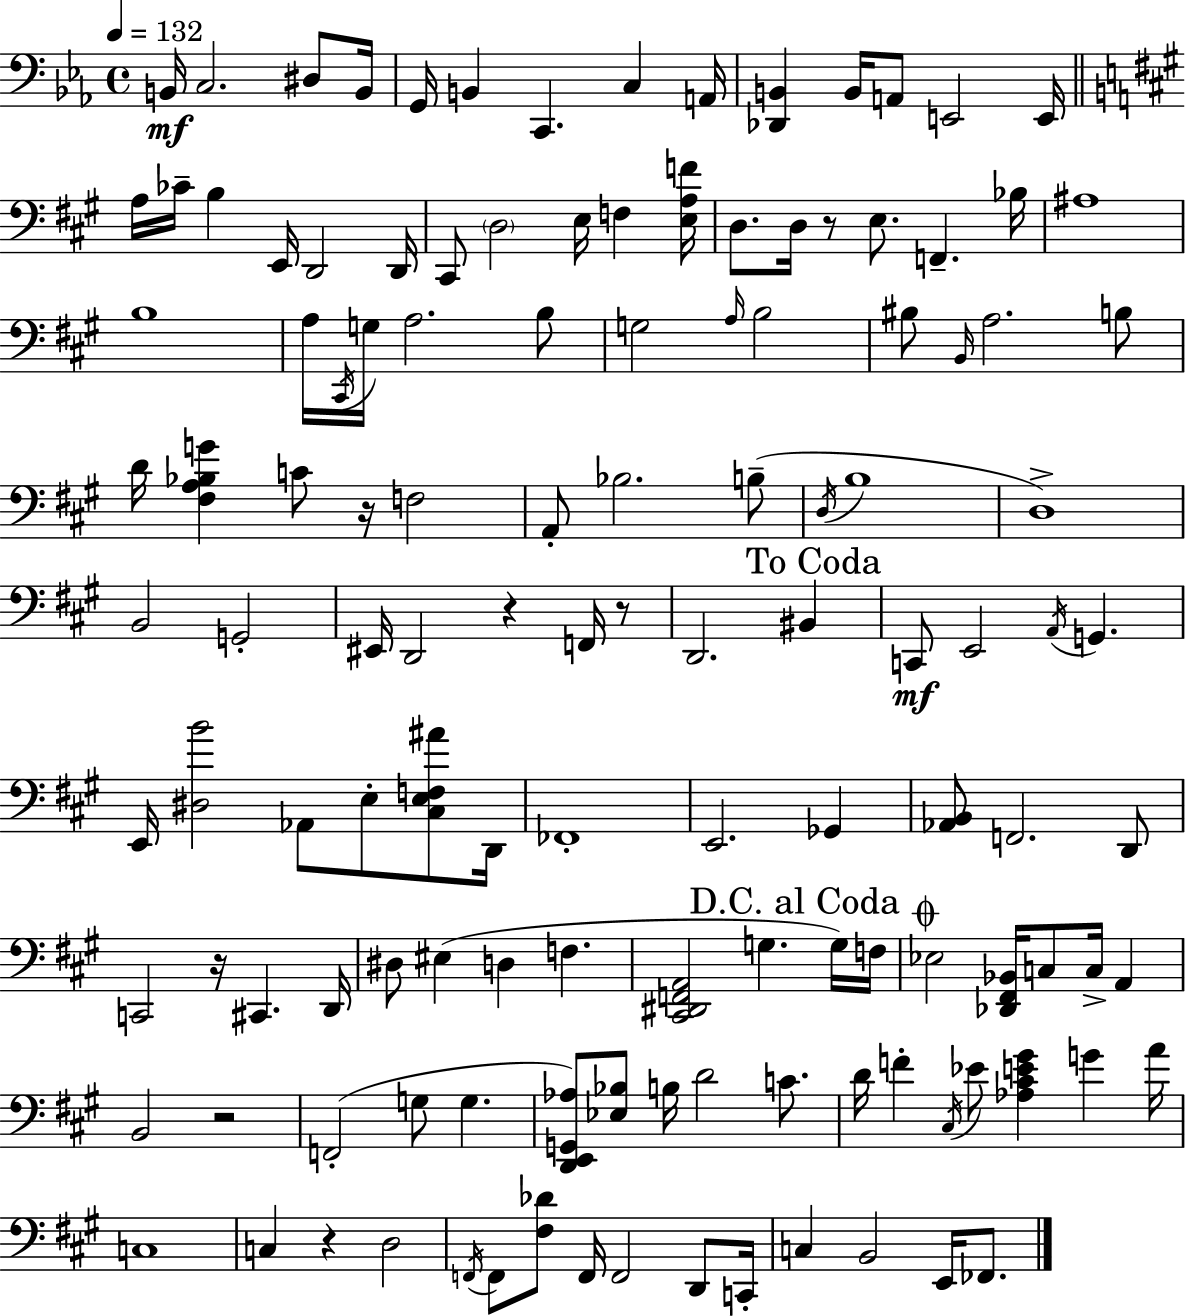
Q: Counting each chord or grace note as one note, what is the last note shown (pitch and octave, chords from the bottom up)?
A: Fb2